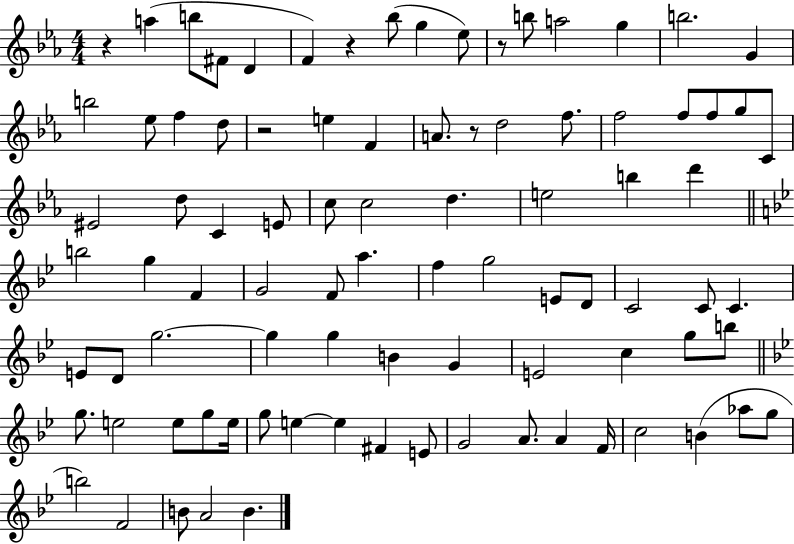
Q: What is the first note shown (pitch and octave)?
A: A5